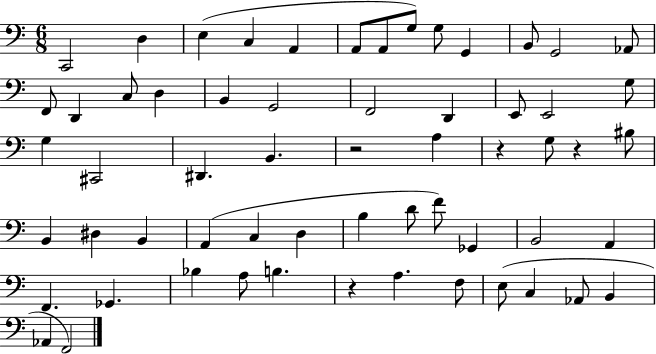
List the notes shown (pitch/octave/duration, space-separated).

C2/h D3/q E3/q C3/q A2/q A2/e A2/e G3/e G3/e G2/q B2/e G2/h Ab2/e F2/e D2/q C3/e D3/q B2/q G2/h F2/h D2/q E2/e E2/h G3/e G3/q C#2/h D#2/q. B2/q. R/h A3/q R/q G3/e R/q B#3/e B2/q D#3/q B2/q A2/q C3/q D3/q B3/q D4/e F4/e Gb2/q B2/h A2/q F2/q. Gb2/q. Bb3/q A3/e B3/q. R/q A3/q. F3/e E3/e C3/q Ab2/e B2/q Ab2/q F2/h